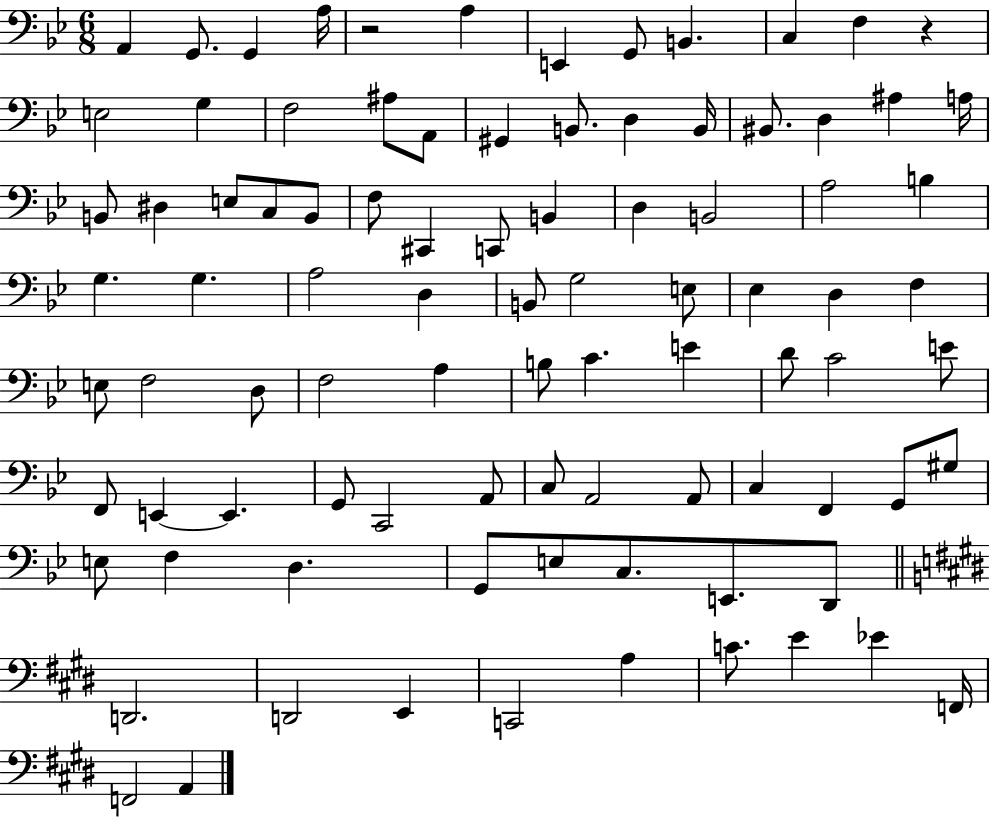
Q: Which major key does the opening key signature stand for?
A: Bb major